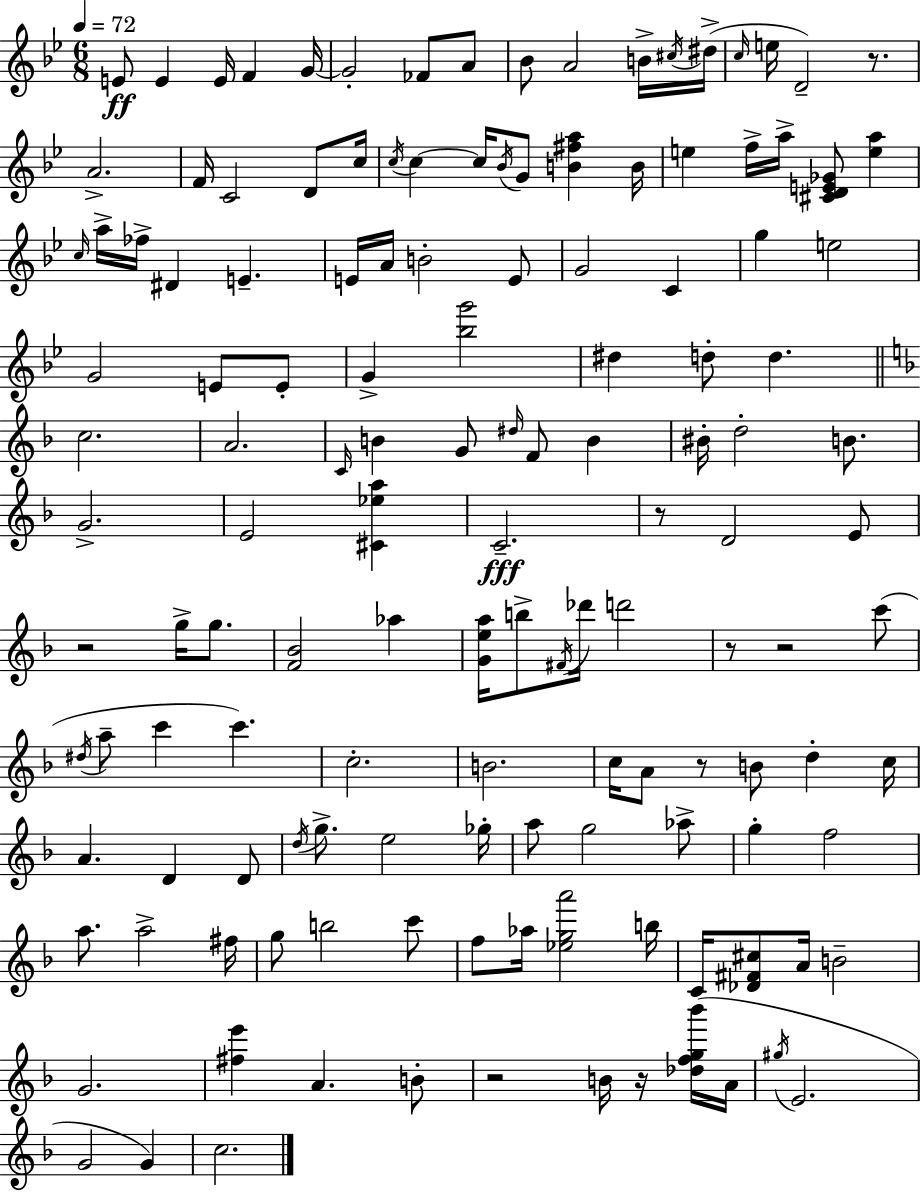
E4/e E4/q E4/s F4/q G4/s G4/h Fb4/e A4/e Bb4/e A4/h B4/s {C#5/s} D#5/s {C5/s} E5/s D4/h R/e. A4/h. F4/s C4/h D4/e C5/s {C5/s} C5/q C5/s {Bb4/s} G4/e [B4,F#5,A5]/q B4/s E5/q F5/s A5/s [C#4,D4,E4,Gb4]/e [E5,A5]/q {C5/s} A5/s Fb5/s D#4/q E4/q. E4/s A4/s B4/h E4/e G4/h C4/q G5/q E5/h G4/h E4/e E4/e G4/q [Bb5,G6]/h D#5/q D5/e D5/q. C5/h. A4/h. {C4/s} B4/q G4/e {D#5/s} F4/e B4/q B#4/s D5/h B4/e. G4/h. E4/h [C#4,Eb5,A5]/q C4/h. R/e D4/h E4/e R/h G5/s G5/e. [F4,Bb4]/h Ab5/q [G4,E5,A5]/s B5/e {F#4/s} Db6/s D6/h R/e R/h C6/e {D#5/s} A5/e C6/q C6/q. C5/h. B4/h. C5/s A4/e R/e B4/e D5/q C5/s A4/q. D4/q D4/e {D5/s} G5/e. E5/h Gb5/s A5/e G5/h Ab5/e G5/q F5/h A5/e. A5/h F#5/s G5/e B5/h C6/e F5/e Ab5/s [Eb5,G5,A6]/h B5/s C4/s [Db4,F#4,C#5]/e A4/s B4/h G4/h. [F#5,E6]/q A4/q. B4/e R/h B4/s R/s [Db5,F5,G5,Bb6]/s A4/s {G#5/s} E4/h. G4/h G4/q C5/h.